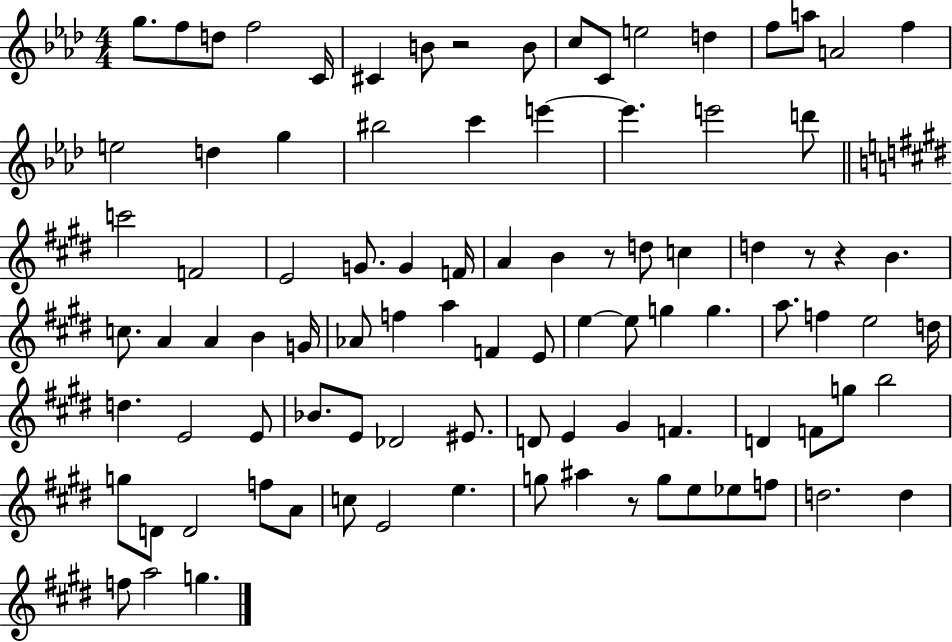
G5/e. F5/e D5/e F5/h C4/s C#4/q B4/e R/h B4/e C5/e C4/e E5/h D5/q F5/e A5/e A4/h F5/q E5/h D5/q G5/q B#5/h C6/q E6/q E6/q. E6/h D6/e C6/h F4/h E4/h G4/e. G4/q F4/s A4/q B4/q R/e D5/e C5/q D5/q R/e R/q B4/q. C5/e. A4/q A4/q B4/q G4/s Ab4/e F5/q A5/q F4/q E4/e E5/q E5/e G5/q G5/q. A5/e. F5/q E5/h D5/s D5/q. E4/h E4/e Bb4/e. E4/e Db4/h E#4/e. D4/e E4/q G#4/q F4/q. D4/q F4/e G5/e B5/h G5/e D4/e D4/h F5/e A4/e C5/e E4/h E5/q. G5/e A#5/q R/e G5/e E5/e Eb5/e F5/e D5/h. D5/q F5/e A5/h G5/q.